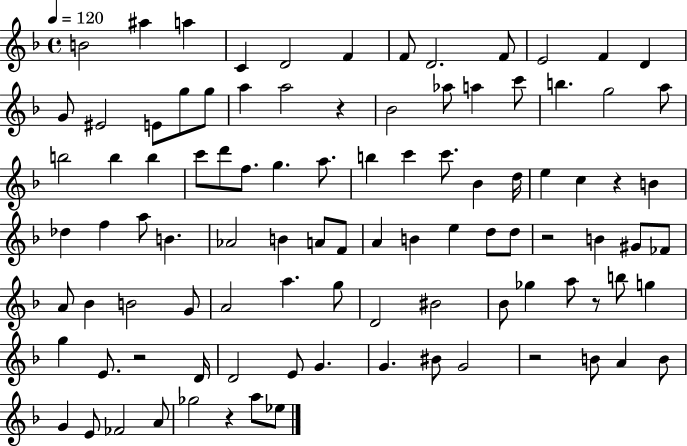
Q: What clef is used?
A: treble